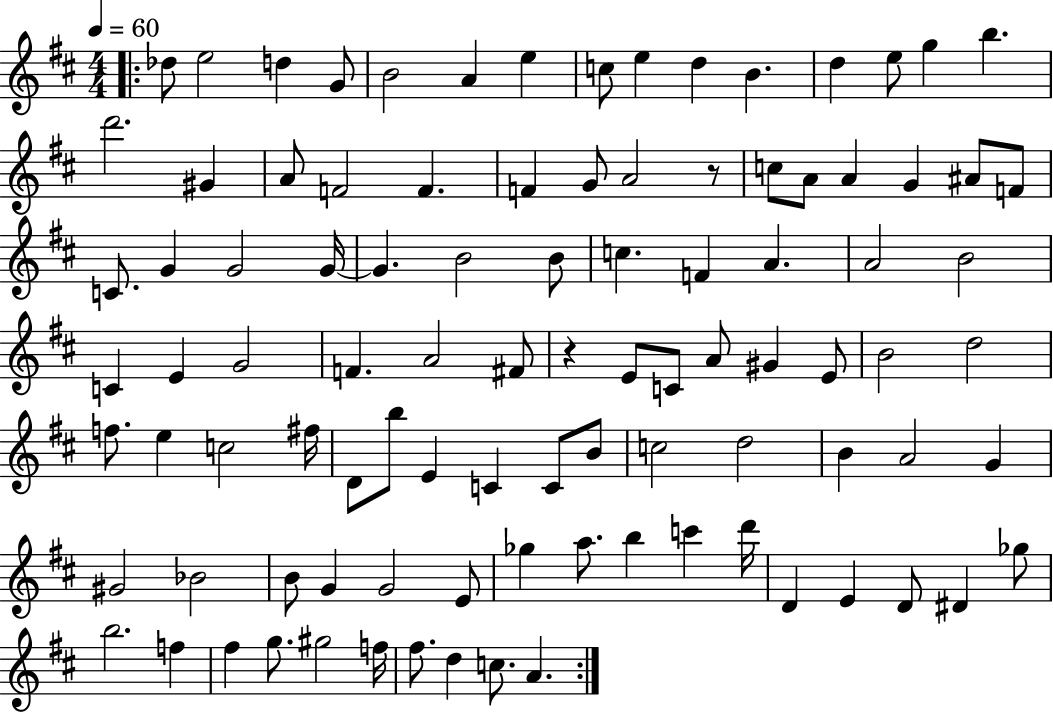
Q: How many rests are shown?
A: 2